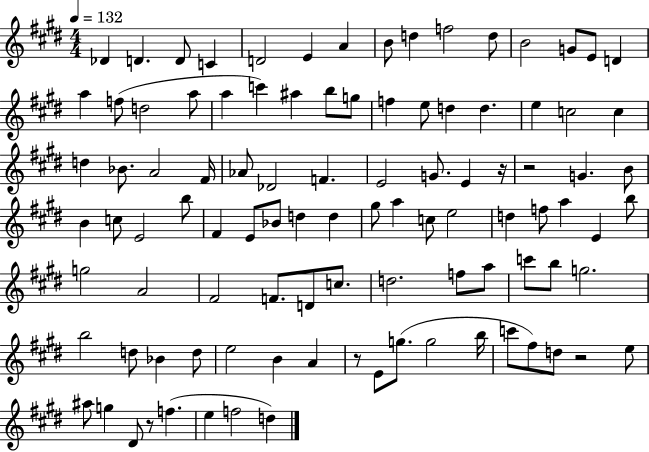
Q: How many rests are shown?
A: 5